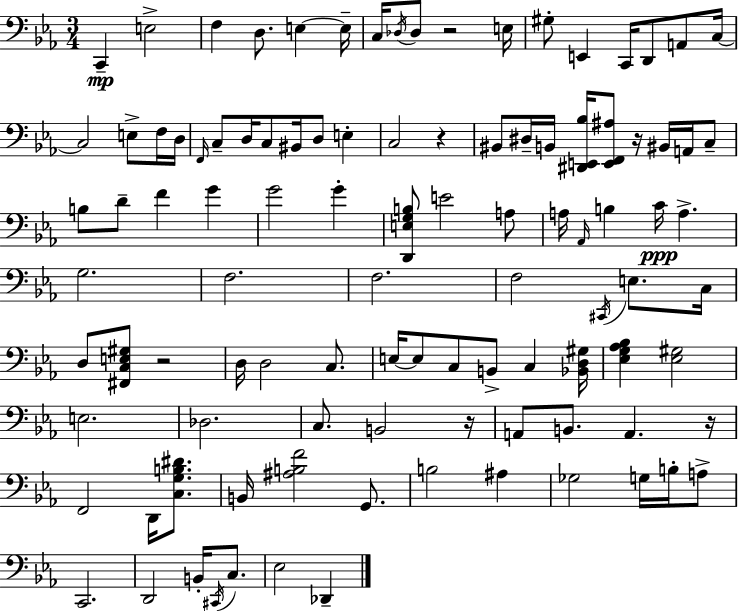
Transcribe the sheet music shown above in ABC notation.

X:1
T:
M:3/4
L:1/8
K:Cm clef=bass
!mp!!tenuto!C,,2 !accent!=E,4 | F,2 D,3/2 =E,2- !tenuto!=E,/2 | C,/2 {/_D,/2} _D, z4 =E,/2 | .^G, =E,,2 C,,/2 D,, =A,, C,/2- |
C,4 !accent!=E, F,/2 D,/2 | {F,,/2} !tenuto!C, D,/2 C, ^B,,/2 D, .=E,2 | C,4 z2 | ^B,, !tenuto!^D,/2 =B,,/2 [^D,,=E,,_B,]/2 [=E,,F,,^A,] z/2 ^B,,/2 =A,,/2 !tenuto!C, |
=B, !tenuto!D F2 G2 | G4 .G2 | [D,,=E,G,=B,] =E4 =A, | =A,/2 {_A,,/2} =B,2 !ppp!C/2 !accent!=A,3 |
G,6 | F,6 | F,6 | F,4 {/^C,,/2} =E,3/2 =C,/2 |
D, [^F,,C,=E,^G,] z4 | D,/2 D,4 C,3/2 | =E,/2- =E, C, !accent!=B,, C,2 [_B,,D,^G,]/2 | [E,G,A,B,]2 [E,^G,]4 |
=E,6 | _D,6 | C,3/2 =B,,4 z/2 | =A,, =B,,3/2 =A,,3 z/2 |
F,,4 D,,/2 [C,G,=B,^D]3/2 | =B,,/2 [^A,=B,F]4 G,,3/2 | =B,4 ^A,2 | _G,4 =G,/2 .=B,/2 !accent!=A, |
C,,6 | D,,4 .=B,,/2 {/^C,,/2} =C,3/2 | E,4 !tenuto!_D,,2 |]